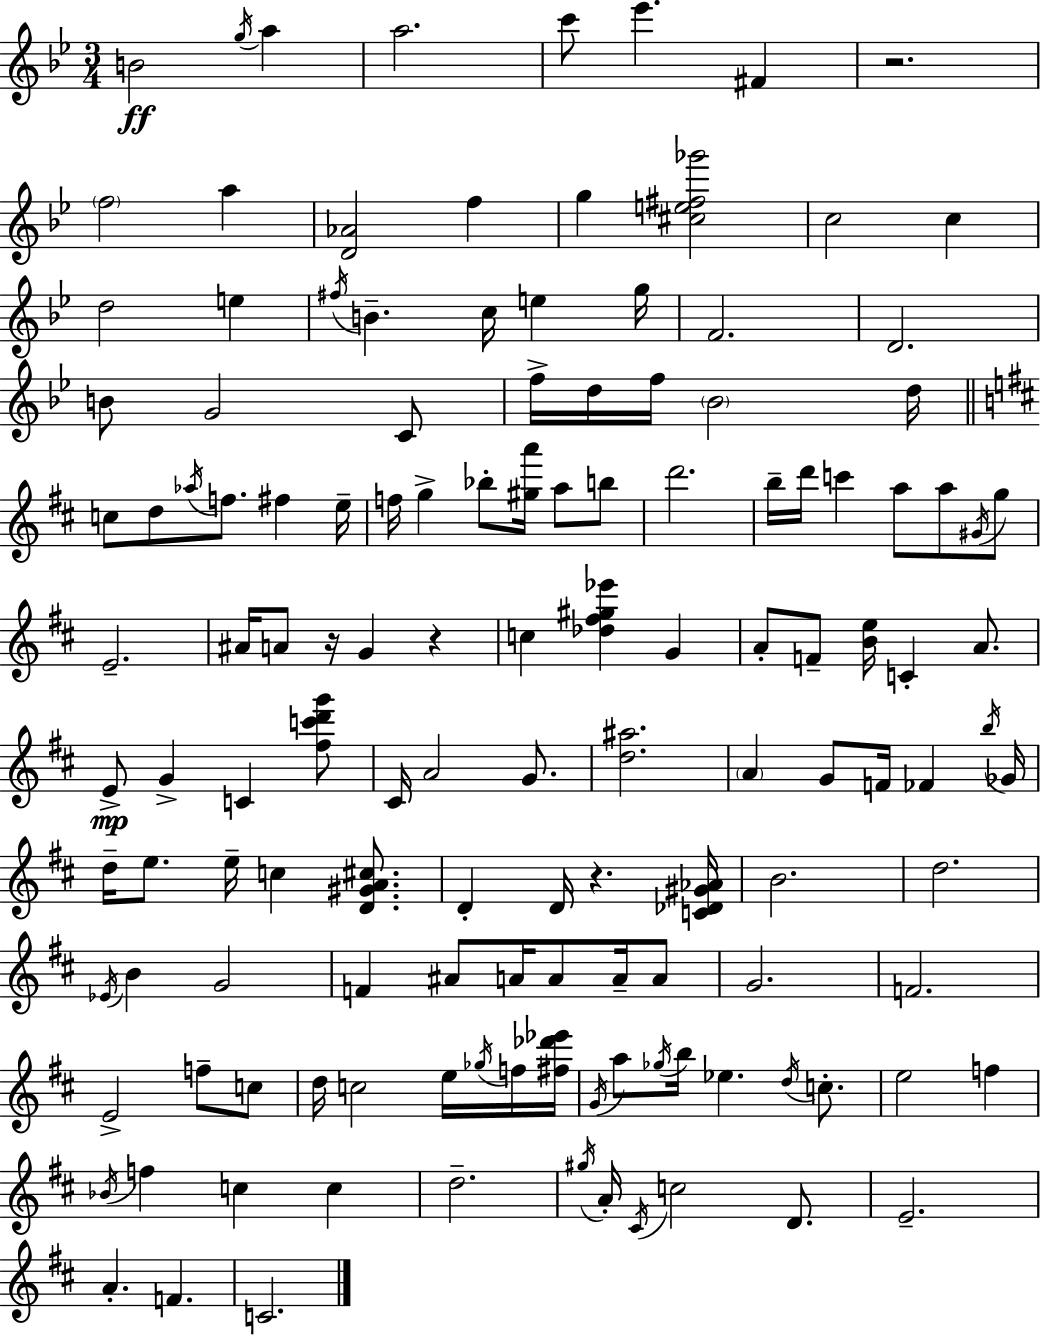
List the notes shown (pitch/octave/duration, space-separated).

B4/h {G5/s} A5/q A5/h. C6/e Eb6/q. F#4/q R/h. F5/h A5/q [D4,Ab4]/h F5/q G5/q [C#5,E5,F#5,Gb6]/h C5/h C5/q D5/h E5/q {F#5/s} B4/q. C5/s E5/q G5/s F4/h. D4/h. B4/e G4/h C4/e F5/s D5/s F5/s Bb4/h D5/s C5/e D5/e {Ab5/s} F5/e. F#5/q E5/s F5/s G5/q Bb5/e [G#5,A6]/s A5/e B5/e D6/h. B5/s D6/s C6/q A5/e A5/e {G#4/s} G5/e E4/h. A#4/s A4/e R/s G4/q R/q C5/q [Db5,F#5,G#5,Eb6]/q G4/q A4/e F4/e [B4,E5]/s C4/q A4/e. E4/e G4/q C4/q [F#5,C6,D6,G6]/e C#4/s A4/h G4/e. [D5,A#5]/h. A4/q G4/e F4/s Fb4/q {B5/s} Gb4/s D5/s E5/e. E5/s C5/q [D4,G#4,A4,C#5]/e. D4/q D4/s R/q. [C4,Db4,G#4,Ab4]/s B4/h. D5/h. {Eb4/s} B4/q G4/h F4/q A#4/e A4/s A4/e A4/s A4/e G4/h. F4/h. E4/h F5/e C5/e D5/s C5/h E5/s {Gb5/s} F5/s [F#5,Db6,Eb6]/s {G4/s} A5/e {Gb5/s} B5/s Eb5/q. {D5/s} C5/e. E5/h F5/q {Bb4/s} F5/q C5/q C5/q D5/h. {G#5/s} A4/s {C#4/s} C5/h D4/e. E4/h. A4/q. F4/q. C4/h.